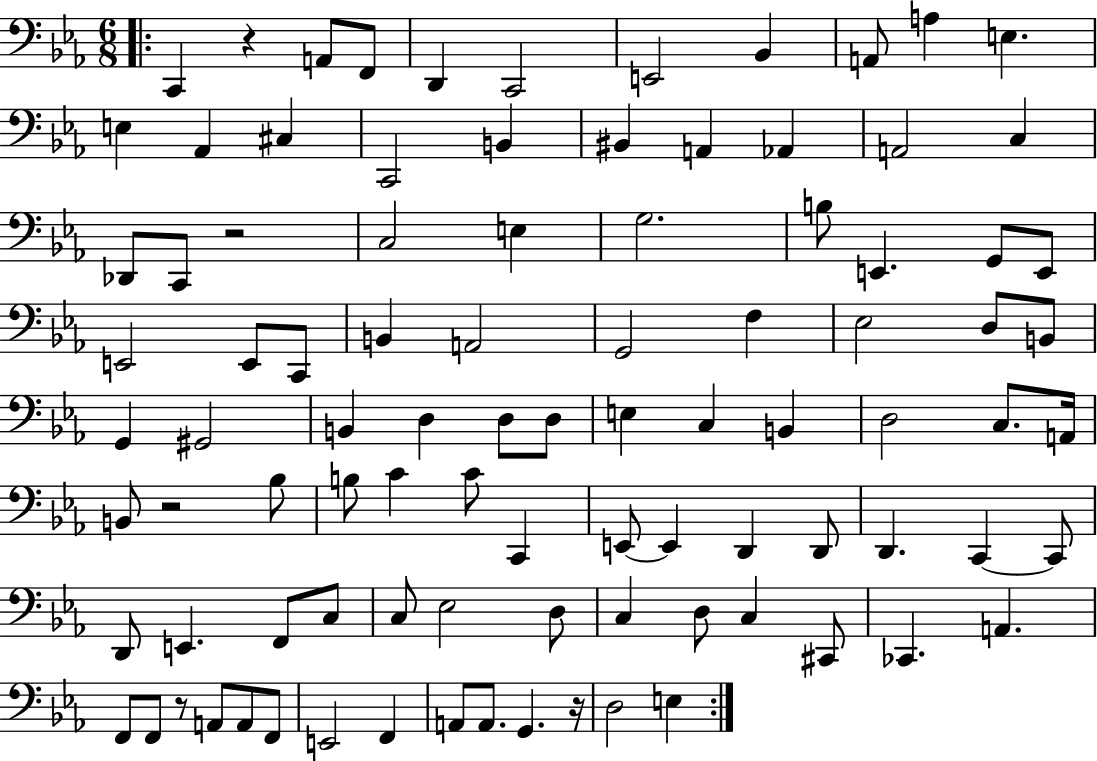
{
  \clef bass
  \numericTimeSignature
  \time 6/8
  \key ees \major
  \repeat volta 2 { \bar ".|:" c,4 r4 a,8 f,8 | d,4 c,2 | e,2 bes,4 | a,8 a4 e4. | \break e4 aes,4 cis4 | c,2 b,4 | bis,4 a,4 aes,4 | a,2 c4 | \break des,8 c,8 r2 | c2 e4 | g2. | b8 e,4. g,8 e,8 | \break e,2 e,8 c,8 | b,4 a,2 | g,2 f4 | ees2 d8 b,8 | \break g,4 gis,2 | b,4 d4 d8 d8 | e4 c4 b,4 | d2 c8. a,16 | \break b,8 r2 bes8 | b8 c'4 c'8 c,4 | e,8~ e,4 d,4 d,8 | d,4. c,4~ c,8 | \break d,8 e,4. f,8 c8 | c8 ees2 d8 | c4 d8 c4 cis,8 | ces,4. a,4. | \break f,8 f,8 r8 a,8 a,8 f,8 | e,2 f,4 | a,8 a,8. g,4. r16 | d2 e4 | \break }
}